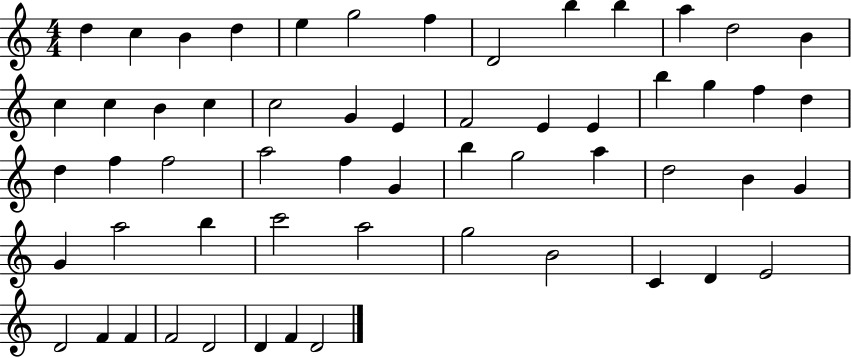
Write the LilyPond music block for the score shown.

{
  \clef treble
  \numericTimeSignature
  \time 4/4
  \key c \major
  d''4 c''4 b'4 d''4 | e''4 g''2 f''4 | d'2 b''4 b''4 | a''4 d''2 b'4 | \break c''4 c''4 b'4 c''4 | c''2 g'4 e'4 | f'2 e'4 e'4 | b''4 g''4 f''4 d''4 | \break d''4 f''4 f''2 | a''2 f''4 g'4 | b''4 g''2 a''4 | d''2 b'4 g'4 | \break g'4 a''2 b''4 | c'''2 a''2 | g''2 b'2 | c'4 d'4 e'2 | \break d'2 f'4 f'4 | f'2 d'2 | d'4 f'4 d'2 | \bar "|."
}